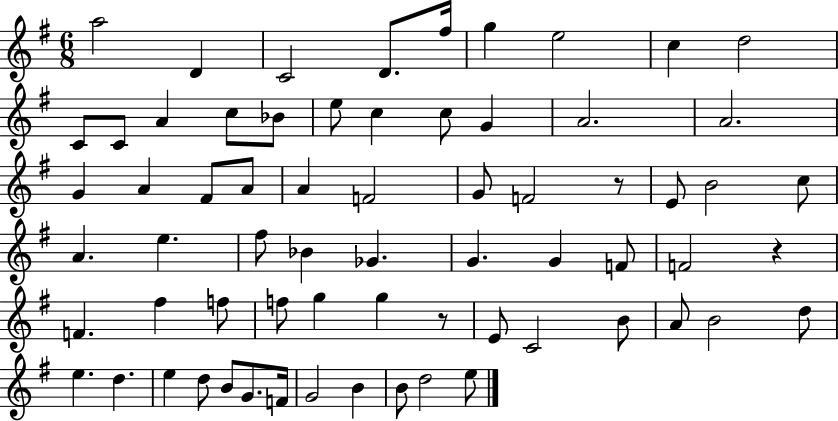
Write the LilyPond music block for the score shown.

{
  \clef treble
  \numericTimeSignature
  \time 6/8
  \key g \major
  a''2 d'4 | c'2 d'8. fis''16 | g''4 e''2 | c''4 d''2 | \break c'8 c'8 a'4 c''8 bes'8 | e''8 c''4 c''8 g'4 | a'2. | a'2. | \break g'4 a'4 fis'8 a'8 | a'4 f'2 | g'8 f'2 r8 | e'8 b'2 c''8 | \break a'4. e''4. | fis''8 bes'4 ges'4. | g'4. g'4 f'8 | f'2 r4 | \break f'4. fis''4 f''8 | f''8 g''4 g''4 r8 | e'8 c'2 b'8 | a'8 b'2 d''8 | \break e''4. d''4. | e''4 d''8 b'8 g'8. f'16 | g'2 b'4 | b'8 d''2 e''8 | \break \bar "|."
}